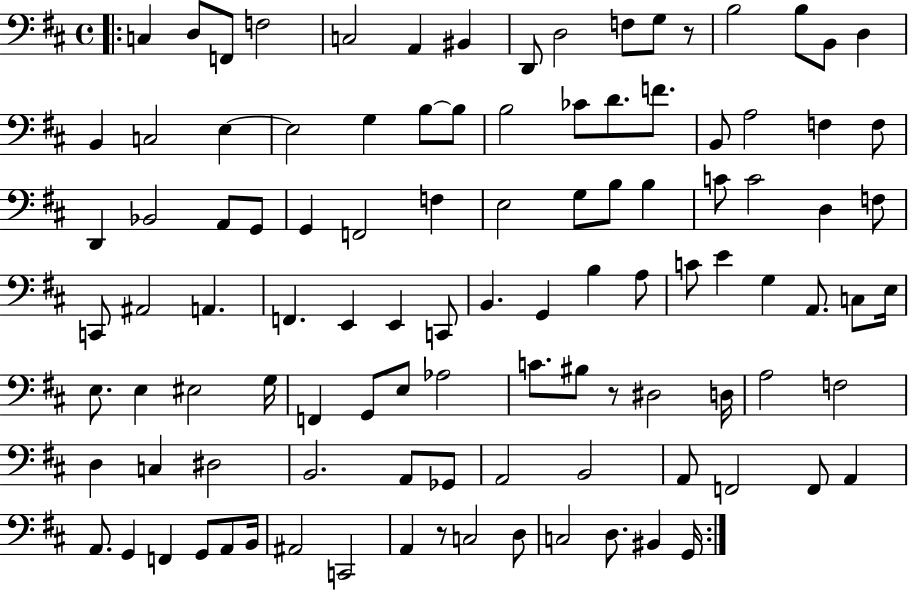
C3/q D3/e F2/e F3/h C3/h A2/q B#2/q D2/e D3/h F3/e G3/e R/e B3/h B3/e B2/e D3/q B2/q C3/h E3/q E3/h G3/q B3/e B3/e B3/h Cb4/e D4/e. F4/e. B2/e A3/h F3/q F3/e D2/q Bb2/h A2/e G2/e G2/q F2/h F3/q E3/h G3/e B3/e B3/q C4/e C4/h D3/q F3/e C2/e A#2/h A2/q. F2/q. E2/q E2/q C2/e B2/q. G2/q B3/q A3/e C4/e E4/q G3/q A2/e. C3/e E3/s E3/e. E3/q E#3/h G3/s F2/q G2/e E3/e Ab3/h C4/e. B#3/e R/e D#3/h D3/s A3/h F3/h D3/q C3/q D#3/h B2/h. A2/e Gb2/e A2/h B2/h A2/e F2/h F2/e A2/q A2/e. G2/q F2/q G2/e A2/e B2/s A#2/h C2/h A2/q R/e C3/h D3/e C3/h D3/e. B#2/q G2/s